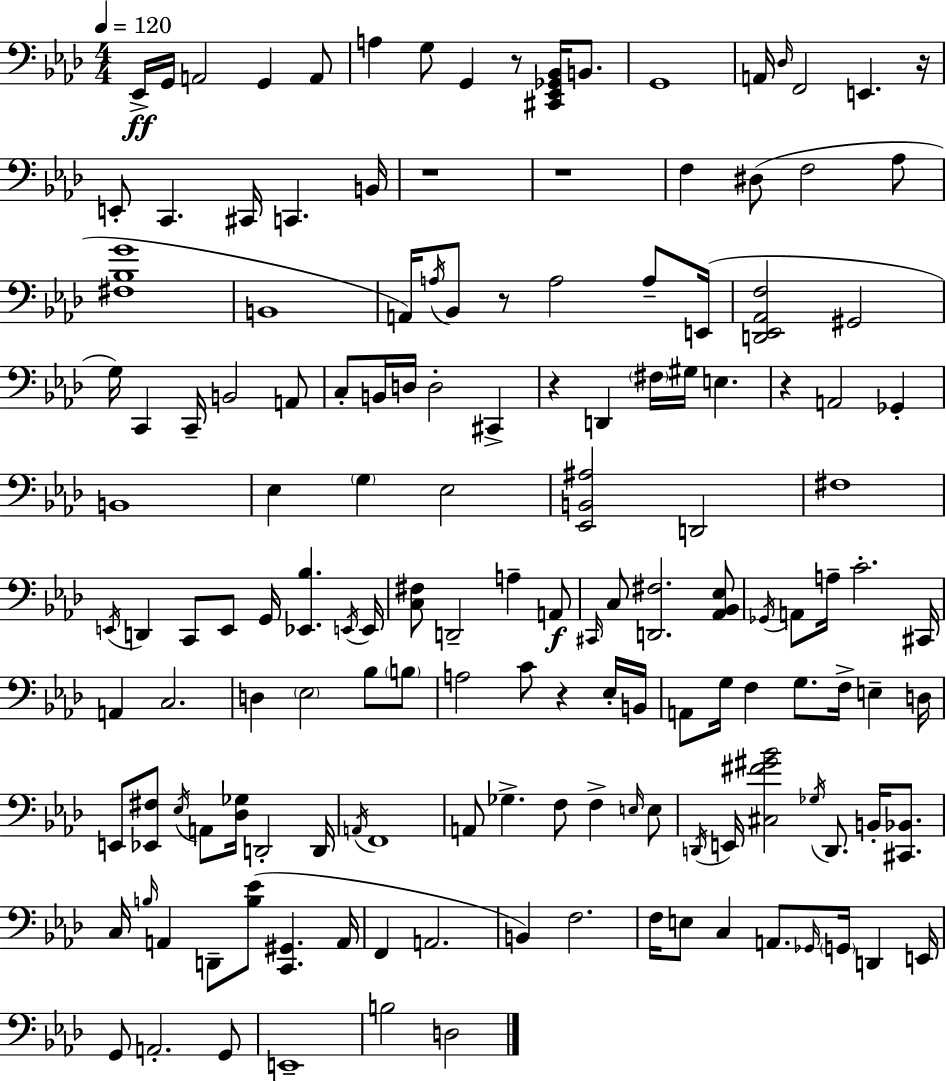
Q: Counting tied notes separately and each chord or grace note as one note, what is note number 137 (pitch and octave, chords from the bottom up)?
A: G2